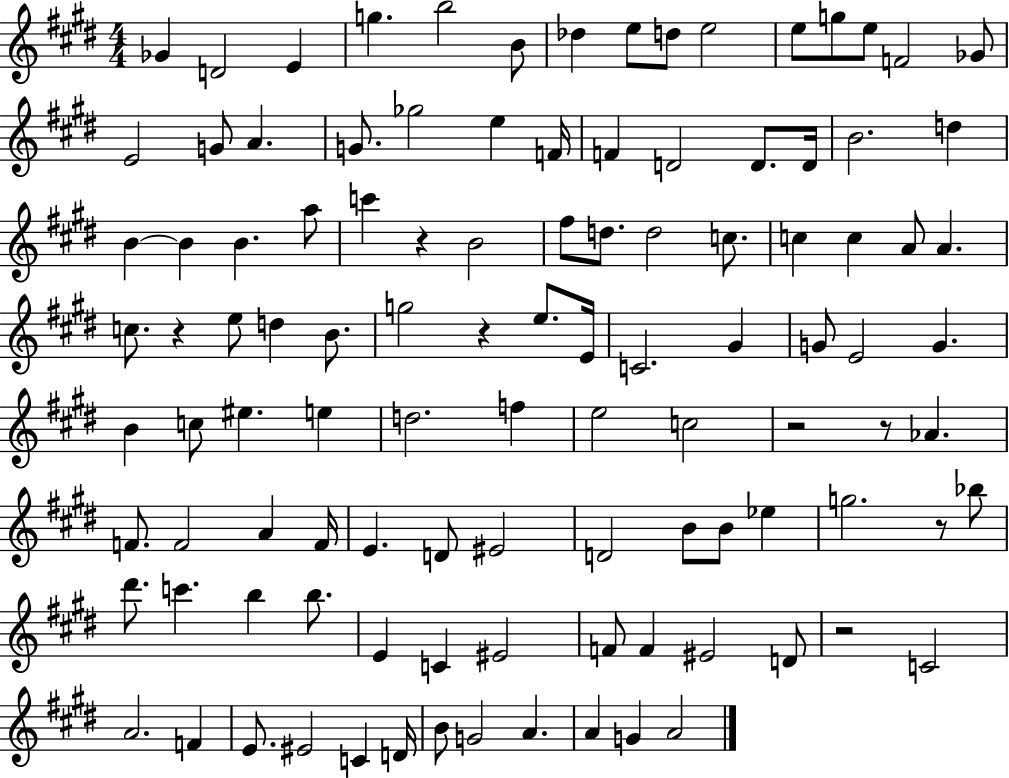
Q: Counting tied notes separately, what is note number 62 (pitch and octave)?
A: C5